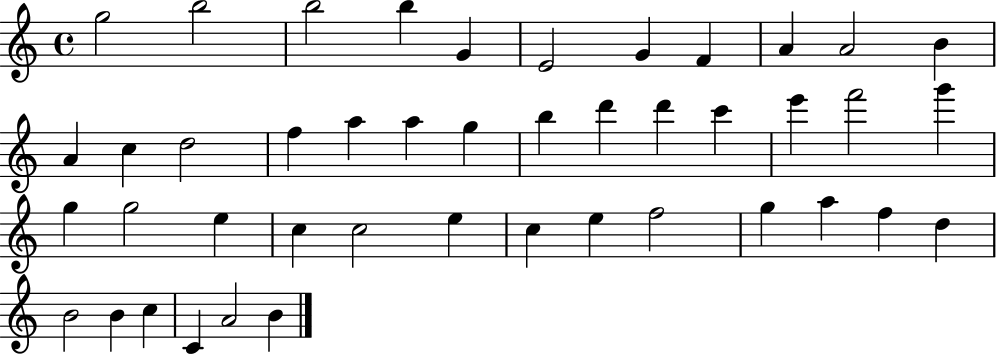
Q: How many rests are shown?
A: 0